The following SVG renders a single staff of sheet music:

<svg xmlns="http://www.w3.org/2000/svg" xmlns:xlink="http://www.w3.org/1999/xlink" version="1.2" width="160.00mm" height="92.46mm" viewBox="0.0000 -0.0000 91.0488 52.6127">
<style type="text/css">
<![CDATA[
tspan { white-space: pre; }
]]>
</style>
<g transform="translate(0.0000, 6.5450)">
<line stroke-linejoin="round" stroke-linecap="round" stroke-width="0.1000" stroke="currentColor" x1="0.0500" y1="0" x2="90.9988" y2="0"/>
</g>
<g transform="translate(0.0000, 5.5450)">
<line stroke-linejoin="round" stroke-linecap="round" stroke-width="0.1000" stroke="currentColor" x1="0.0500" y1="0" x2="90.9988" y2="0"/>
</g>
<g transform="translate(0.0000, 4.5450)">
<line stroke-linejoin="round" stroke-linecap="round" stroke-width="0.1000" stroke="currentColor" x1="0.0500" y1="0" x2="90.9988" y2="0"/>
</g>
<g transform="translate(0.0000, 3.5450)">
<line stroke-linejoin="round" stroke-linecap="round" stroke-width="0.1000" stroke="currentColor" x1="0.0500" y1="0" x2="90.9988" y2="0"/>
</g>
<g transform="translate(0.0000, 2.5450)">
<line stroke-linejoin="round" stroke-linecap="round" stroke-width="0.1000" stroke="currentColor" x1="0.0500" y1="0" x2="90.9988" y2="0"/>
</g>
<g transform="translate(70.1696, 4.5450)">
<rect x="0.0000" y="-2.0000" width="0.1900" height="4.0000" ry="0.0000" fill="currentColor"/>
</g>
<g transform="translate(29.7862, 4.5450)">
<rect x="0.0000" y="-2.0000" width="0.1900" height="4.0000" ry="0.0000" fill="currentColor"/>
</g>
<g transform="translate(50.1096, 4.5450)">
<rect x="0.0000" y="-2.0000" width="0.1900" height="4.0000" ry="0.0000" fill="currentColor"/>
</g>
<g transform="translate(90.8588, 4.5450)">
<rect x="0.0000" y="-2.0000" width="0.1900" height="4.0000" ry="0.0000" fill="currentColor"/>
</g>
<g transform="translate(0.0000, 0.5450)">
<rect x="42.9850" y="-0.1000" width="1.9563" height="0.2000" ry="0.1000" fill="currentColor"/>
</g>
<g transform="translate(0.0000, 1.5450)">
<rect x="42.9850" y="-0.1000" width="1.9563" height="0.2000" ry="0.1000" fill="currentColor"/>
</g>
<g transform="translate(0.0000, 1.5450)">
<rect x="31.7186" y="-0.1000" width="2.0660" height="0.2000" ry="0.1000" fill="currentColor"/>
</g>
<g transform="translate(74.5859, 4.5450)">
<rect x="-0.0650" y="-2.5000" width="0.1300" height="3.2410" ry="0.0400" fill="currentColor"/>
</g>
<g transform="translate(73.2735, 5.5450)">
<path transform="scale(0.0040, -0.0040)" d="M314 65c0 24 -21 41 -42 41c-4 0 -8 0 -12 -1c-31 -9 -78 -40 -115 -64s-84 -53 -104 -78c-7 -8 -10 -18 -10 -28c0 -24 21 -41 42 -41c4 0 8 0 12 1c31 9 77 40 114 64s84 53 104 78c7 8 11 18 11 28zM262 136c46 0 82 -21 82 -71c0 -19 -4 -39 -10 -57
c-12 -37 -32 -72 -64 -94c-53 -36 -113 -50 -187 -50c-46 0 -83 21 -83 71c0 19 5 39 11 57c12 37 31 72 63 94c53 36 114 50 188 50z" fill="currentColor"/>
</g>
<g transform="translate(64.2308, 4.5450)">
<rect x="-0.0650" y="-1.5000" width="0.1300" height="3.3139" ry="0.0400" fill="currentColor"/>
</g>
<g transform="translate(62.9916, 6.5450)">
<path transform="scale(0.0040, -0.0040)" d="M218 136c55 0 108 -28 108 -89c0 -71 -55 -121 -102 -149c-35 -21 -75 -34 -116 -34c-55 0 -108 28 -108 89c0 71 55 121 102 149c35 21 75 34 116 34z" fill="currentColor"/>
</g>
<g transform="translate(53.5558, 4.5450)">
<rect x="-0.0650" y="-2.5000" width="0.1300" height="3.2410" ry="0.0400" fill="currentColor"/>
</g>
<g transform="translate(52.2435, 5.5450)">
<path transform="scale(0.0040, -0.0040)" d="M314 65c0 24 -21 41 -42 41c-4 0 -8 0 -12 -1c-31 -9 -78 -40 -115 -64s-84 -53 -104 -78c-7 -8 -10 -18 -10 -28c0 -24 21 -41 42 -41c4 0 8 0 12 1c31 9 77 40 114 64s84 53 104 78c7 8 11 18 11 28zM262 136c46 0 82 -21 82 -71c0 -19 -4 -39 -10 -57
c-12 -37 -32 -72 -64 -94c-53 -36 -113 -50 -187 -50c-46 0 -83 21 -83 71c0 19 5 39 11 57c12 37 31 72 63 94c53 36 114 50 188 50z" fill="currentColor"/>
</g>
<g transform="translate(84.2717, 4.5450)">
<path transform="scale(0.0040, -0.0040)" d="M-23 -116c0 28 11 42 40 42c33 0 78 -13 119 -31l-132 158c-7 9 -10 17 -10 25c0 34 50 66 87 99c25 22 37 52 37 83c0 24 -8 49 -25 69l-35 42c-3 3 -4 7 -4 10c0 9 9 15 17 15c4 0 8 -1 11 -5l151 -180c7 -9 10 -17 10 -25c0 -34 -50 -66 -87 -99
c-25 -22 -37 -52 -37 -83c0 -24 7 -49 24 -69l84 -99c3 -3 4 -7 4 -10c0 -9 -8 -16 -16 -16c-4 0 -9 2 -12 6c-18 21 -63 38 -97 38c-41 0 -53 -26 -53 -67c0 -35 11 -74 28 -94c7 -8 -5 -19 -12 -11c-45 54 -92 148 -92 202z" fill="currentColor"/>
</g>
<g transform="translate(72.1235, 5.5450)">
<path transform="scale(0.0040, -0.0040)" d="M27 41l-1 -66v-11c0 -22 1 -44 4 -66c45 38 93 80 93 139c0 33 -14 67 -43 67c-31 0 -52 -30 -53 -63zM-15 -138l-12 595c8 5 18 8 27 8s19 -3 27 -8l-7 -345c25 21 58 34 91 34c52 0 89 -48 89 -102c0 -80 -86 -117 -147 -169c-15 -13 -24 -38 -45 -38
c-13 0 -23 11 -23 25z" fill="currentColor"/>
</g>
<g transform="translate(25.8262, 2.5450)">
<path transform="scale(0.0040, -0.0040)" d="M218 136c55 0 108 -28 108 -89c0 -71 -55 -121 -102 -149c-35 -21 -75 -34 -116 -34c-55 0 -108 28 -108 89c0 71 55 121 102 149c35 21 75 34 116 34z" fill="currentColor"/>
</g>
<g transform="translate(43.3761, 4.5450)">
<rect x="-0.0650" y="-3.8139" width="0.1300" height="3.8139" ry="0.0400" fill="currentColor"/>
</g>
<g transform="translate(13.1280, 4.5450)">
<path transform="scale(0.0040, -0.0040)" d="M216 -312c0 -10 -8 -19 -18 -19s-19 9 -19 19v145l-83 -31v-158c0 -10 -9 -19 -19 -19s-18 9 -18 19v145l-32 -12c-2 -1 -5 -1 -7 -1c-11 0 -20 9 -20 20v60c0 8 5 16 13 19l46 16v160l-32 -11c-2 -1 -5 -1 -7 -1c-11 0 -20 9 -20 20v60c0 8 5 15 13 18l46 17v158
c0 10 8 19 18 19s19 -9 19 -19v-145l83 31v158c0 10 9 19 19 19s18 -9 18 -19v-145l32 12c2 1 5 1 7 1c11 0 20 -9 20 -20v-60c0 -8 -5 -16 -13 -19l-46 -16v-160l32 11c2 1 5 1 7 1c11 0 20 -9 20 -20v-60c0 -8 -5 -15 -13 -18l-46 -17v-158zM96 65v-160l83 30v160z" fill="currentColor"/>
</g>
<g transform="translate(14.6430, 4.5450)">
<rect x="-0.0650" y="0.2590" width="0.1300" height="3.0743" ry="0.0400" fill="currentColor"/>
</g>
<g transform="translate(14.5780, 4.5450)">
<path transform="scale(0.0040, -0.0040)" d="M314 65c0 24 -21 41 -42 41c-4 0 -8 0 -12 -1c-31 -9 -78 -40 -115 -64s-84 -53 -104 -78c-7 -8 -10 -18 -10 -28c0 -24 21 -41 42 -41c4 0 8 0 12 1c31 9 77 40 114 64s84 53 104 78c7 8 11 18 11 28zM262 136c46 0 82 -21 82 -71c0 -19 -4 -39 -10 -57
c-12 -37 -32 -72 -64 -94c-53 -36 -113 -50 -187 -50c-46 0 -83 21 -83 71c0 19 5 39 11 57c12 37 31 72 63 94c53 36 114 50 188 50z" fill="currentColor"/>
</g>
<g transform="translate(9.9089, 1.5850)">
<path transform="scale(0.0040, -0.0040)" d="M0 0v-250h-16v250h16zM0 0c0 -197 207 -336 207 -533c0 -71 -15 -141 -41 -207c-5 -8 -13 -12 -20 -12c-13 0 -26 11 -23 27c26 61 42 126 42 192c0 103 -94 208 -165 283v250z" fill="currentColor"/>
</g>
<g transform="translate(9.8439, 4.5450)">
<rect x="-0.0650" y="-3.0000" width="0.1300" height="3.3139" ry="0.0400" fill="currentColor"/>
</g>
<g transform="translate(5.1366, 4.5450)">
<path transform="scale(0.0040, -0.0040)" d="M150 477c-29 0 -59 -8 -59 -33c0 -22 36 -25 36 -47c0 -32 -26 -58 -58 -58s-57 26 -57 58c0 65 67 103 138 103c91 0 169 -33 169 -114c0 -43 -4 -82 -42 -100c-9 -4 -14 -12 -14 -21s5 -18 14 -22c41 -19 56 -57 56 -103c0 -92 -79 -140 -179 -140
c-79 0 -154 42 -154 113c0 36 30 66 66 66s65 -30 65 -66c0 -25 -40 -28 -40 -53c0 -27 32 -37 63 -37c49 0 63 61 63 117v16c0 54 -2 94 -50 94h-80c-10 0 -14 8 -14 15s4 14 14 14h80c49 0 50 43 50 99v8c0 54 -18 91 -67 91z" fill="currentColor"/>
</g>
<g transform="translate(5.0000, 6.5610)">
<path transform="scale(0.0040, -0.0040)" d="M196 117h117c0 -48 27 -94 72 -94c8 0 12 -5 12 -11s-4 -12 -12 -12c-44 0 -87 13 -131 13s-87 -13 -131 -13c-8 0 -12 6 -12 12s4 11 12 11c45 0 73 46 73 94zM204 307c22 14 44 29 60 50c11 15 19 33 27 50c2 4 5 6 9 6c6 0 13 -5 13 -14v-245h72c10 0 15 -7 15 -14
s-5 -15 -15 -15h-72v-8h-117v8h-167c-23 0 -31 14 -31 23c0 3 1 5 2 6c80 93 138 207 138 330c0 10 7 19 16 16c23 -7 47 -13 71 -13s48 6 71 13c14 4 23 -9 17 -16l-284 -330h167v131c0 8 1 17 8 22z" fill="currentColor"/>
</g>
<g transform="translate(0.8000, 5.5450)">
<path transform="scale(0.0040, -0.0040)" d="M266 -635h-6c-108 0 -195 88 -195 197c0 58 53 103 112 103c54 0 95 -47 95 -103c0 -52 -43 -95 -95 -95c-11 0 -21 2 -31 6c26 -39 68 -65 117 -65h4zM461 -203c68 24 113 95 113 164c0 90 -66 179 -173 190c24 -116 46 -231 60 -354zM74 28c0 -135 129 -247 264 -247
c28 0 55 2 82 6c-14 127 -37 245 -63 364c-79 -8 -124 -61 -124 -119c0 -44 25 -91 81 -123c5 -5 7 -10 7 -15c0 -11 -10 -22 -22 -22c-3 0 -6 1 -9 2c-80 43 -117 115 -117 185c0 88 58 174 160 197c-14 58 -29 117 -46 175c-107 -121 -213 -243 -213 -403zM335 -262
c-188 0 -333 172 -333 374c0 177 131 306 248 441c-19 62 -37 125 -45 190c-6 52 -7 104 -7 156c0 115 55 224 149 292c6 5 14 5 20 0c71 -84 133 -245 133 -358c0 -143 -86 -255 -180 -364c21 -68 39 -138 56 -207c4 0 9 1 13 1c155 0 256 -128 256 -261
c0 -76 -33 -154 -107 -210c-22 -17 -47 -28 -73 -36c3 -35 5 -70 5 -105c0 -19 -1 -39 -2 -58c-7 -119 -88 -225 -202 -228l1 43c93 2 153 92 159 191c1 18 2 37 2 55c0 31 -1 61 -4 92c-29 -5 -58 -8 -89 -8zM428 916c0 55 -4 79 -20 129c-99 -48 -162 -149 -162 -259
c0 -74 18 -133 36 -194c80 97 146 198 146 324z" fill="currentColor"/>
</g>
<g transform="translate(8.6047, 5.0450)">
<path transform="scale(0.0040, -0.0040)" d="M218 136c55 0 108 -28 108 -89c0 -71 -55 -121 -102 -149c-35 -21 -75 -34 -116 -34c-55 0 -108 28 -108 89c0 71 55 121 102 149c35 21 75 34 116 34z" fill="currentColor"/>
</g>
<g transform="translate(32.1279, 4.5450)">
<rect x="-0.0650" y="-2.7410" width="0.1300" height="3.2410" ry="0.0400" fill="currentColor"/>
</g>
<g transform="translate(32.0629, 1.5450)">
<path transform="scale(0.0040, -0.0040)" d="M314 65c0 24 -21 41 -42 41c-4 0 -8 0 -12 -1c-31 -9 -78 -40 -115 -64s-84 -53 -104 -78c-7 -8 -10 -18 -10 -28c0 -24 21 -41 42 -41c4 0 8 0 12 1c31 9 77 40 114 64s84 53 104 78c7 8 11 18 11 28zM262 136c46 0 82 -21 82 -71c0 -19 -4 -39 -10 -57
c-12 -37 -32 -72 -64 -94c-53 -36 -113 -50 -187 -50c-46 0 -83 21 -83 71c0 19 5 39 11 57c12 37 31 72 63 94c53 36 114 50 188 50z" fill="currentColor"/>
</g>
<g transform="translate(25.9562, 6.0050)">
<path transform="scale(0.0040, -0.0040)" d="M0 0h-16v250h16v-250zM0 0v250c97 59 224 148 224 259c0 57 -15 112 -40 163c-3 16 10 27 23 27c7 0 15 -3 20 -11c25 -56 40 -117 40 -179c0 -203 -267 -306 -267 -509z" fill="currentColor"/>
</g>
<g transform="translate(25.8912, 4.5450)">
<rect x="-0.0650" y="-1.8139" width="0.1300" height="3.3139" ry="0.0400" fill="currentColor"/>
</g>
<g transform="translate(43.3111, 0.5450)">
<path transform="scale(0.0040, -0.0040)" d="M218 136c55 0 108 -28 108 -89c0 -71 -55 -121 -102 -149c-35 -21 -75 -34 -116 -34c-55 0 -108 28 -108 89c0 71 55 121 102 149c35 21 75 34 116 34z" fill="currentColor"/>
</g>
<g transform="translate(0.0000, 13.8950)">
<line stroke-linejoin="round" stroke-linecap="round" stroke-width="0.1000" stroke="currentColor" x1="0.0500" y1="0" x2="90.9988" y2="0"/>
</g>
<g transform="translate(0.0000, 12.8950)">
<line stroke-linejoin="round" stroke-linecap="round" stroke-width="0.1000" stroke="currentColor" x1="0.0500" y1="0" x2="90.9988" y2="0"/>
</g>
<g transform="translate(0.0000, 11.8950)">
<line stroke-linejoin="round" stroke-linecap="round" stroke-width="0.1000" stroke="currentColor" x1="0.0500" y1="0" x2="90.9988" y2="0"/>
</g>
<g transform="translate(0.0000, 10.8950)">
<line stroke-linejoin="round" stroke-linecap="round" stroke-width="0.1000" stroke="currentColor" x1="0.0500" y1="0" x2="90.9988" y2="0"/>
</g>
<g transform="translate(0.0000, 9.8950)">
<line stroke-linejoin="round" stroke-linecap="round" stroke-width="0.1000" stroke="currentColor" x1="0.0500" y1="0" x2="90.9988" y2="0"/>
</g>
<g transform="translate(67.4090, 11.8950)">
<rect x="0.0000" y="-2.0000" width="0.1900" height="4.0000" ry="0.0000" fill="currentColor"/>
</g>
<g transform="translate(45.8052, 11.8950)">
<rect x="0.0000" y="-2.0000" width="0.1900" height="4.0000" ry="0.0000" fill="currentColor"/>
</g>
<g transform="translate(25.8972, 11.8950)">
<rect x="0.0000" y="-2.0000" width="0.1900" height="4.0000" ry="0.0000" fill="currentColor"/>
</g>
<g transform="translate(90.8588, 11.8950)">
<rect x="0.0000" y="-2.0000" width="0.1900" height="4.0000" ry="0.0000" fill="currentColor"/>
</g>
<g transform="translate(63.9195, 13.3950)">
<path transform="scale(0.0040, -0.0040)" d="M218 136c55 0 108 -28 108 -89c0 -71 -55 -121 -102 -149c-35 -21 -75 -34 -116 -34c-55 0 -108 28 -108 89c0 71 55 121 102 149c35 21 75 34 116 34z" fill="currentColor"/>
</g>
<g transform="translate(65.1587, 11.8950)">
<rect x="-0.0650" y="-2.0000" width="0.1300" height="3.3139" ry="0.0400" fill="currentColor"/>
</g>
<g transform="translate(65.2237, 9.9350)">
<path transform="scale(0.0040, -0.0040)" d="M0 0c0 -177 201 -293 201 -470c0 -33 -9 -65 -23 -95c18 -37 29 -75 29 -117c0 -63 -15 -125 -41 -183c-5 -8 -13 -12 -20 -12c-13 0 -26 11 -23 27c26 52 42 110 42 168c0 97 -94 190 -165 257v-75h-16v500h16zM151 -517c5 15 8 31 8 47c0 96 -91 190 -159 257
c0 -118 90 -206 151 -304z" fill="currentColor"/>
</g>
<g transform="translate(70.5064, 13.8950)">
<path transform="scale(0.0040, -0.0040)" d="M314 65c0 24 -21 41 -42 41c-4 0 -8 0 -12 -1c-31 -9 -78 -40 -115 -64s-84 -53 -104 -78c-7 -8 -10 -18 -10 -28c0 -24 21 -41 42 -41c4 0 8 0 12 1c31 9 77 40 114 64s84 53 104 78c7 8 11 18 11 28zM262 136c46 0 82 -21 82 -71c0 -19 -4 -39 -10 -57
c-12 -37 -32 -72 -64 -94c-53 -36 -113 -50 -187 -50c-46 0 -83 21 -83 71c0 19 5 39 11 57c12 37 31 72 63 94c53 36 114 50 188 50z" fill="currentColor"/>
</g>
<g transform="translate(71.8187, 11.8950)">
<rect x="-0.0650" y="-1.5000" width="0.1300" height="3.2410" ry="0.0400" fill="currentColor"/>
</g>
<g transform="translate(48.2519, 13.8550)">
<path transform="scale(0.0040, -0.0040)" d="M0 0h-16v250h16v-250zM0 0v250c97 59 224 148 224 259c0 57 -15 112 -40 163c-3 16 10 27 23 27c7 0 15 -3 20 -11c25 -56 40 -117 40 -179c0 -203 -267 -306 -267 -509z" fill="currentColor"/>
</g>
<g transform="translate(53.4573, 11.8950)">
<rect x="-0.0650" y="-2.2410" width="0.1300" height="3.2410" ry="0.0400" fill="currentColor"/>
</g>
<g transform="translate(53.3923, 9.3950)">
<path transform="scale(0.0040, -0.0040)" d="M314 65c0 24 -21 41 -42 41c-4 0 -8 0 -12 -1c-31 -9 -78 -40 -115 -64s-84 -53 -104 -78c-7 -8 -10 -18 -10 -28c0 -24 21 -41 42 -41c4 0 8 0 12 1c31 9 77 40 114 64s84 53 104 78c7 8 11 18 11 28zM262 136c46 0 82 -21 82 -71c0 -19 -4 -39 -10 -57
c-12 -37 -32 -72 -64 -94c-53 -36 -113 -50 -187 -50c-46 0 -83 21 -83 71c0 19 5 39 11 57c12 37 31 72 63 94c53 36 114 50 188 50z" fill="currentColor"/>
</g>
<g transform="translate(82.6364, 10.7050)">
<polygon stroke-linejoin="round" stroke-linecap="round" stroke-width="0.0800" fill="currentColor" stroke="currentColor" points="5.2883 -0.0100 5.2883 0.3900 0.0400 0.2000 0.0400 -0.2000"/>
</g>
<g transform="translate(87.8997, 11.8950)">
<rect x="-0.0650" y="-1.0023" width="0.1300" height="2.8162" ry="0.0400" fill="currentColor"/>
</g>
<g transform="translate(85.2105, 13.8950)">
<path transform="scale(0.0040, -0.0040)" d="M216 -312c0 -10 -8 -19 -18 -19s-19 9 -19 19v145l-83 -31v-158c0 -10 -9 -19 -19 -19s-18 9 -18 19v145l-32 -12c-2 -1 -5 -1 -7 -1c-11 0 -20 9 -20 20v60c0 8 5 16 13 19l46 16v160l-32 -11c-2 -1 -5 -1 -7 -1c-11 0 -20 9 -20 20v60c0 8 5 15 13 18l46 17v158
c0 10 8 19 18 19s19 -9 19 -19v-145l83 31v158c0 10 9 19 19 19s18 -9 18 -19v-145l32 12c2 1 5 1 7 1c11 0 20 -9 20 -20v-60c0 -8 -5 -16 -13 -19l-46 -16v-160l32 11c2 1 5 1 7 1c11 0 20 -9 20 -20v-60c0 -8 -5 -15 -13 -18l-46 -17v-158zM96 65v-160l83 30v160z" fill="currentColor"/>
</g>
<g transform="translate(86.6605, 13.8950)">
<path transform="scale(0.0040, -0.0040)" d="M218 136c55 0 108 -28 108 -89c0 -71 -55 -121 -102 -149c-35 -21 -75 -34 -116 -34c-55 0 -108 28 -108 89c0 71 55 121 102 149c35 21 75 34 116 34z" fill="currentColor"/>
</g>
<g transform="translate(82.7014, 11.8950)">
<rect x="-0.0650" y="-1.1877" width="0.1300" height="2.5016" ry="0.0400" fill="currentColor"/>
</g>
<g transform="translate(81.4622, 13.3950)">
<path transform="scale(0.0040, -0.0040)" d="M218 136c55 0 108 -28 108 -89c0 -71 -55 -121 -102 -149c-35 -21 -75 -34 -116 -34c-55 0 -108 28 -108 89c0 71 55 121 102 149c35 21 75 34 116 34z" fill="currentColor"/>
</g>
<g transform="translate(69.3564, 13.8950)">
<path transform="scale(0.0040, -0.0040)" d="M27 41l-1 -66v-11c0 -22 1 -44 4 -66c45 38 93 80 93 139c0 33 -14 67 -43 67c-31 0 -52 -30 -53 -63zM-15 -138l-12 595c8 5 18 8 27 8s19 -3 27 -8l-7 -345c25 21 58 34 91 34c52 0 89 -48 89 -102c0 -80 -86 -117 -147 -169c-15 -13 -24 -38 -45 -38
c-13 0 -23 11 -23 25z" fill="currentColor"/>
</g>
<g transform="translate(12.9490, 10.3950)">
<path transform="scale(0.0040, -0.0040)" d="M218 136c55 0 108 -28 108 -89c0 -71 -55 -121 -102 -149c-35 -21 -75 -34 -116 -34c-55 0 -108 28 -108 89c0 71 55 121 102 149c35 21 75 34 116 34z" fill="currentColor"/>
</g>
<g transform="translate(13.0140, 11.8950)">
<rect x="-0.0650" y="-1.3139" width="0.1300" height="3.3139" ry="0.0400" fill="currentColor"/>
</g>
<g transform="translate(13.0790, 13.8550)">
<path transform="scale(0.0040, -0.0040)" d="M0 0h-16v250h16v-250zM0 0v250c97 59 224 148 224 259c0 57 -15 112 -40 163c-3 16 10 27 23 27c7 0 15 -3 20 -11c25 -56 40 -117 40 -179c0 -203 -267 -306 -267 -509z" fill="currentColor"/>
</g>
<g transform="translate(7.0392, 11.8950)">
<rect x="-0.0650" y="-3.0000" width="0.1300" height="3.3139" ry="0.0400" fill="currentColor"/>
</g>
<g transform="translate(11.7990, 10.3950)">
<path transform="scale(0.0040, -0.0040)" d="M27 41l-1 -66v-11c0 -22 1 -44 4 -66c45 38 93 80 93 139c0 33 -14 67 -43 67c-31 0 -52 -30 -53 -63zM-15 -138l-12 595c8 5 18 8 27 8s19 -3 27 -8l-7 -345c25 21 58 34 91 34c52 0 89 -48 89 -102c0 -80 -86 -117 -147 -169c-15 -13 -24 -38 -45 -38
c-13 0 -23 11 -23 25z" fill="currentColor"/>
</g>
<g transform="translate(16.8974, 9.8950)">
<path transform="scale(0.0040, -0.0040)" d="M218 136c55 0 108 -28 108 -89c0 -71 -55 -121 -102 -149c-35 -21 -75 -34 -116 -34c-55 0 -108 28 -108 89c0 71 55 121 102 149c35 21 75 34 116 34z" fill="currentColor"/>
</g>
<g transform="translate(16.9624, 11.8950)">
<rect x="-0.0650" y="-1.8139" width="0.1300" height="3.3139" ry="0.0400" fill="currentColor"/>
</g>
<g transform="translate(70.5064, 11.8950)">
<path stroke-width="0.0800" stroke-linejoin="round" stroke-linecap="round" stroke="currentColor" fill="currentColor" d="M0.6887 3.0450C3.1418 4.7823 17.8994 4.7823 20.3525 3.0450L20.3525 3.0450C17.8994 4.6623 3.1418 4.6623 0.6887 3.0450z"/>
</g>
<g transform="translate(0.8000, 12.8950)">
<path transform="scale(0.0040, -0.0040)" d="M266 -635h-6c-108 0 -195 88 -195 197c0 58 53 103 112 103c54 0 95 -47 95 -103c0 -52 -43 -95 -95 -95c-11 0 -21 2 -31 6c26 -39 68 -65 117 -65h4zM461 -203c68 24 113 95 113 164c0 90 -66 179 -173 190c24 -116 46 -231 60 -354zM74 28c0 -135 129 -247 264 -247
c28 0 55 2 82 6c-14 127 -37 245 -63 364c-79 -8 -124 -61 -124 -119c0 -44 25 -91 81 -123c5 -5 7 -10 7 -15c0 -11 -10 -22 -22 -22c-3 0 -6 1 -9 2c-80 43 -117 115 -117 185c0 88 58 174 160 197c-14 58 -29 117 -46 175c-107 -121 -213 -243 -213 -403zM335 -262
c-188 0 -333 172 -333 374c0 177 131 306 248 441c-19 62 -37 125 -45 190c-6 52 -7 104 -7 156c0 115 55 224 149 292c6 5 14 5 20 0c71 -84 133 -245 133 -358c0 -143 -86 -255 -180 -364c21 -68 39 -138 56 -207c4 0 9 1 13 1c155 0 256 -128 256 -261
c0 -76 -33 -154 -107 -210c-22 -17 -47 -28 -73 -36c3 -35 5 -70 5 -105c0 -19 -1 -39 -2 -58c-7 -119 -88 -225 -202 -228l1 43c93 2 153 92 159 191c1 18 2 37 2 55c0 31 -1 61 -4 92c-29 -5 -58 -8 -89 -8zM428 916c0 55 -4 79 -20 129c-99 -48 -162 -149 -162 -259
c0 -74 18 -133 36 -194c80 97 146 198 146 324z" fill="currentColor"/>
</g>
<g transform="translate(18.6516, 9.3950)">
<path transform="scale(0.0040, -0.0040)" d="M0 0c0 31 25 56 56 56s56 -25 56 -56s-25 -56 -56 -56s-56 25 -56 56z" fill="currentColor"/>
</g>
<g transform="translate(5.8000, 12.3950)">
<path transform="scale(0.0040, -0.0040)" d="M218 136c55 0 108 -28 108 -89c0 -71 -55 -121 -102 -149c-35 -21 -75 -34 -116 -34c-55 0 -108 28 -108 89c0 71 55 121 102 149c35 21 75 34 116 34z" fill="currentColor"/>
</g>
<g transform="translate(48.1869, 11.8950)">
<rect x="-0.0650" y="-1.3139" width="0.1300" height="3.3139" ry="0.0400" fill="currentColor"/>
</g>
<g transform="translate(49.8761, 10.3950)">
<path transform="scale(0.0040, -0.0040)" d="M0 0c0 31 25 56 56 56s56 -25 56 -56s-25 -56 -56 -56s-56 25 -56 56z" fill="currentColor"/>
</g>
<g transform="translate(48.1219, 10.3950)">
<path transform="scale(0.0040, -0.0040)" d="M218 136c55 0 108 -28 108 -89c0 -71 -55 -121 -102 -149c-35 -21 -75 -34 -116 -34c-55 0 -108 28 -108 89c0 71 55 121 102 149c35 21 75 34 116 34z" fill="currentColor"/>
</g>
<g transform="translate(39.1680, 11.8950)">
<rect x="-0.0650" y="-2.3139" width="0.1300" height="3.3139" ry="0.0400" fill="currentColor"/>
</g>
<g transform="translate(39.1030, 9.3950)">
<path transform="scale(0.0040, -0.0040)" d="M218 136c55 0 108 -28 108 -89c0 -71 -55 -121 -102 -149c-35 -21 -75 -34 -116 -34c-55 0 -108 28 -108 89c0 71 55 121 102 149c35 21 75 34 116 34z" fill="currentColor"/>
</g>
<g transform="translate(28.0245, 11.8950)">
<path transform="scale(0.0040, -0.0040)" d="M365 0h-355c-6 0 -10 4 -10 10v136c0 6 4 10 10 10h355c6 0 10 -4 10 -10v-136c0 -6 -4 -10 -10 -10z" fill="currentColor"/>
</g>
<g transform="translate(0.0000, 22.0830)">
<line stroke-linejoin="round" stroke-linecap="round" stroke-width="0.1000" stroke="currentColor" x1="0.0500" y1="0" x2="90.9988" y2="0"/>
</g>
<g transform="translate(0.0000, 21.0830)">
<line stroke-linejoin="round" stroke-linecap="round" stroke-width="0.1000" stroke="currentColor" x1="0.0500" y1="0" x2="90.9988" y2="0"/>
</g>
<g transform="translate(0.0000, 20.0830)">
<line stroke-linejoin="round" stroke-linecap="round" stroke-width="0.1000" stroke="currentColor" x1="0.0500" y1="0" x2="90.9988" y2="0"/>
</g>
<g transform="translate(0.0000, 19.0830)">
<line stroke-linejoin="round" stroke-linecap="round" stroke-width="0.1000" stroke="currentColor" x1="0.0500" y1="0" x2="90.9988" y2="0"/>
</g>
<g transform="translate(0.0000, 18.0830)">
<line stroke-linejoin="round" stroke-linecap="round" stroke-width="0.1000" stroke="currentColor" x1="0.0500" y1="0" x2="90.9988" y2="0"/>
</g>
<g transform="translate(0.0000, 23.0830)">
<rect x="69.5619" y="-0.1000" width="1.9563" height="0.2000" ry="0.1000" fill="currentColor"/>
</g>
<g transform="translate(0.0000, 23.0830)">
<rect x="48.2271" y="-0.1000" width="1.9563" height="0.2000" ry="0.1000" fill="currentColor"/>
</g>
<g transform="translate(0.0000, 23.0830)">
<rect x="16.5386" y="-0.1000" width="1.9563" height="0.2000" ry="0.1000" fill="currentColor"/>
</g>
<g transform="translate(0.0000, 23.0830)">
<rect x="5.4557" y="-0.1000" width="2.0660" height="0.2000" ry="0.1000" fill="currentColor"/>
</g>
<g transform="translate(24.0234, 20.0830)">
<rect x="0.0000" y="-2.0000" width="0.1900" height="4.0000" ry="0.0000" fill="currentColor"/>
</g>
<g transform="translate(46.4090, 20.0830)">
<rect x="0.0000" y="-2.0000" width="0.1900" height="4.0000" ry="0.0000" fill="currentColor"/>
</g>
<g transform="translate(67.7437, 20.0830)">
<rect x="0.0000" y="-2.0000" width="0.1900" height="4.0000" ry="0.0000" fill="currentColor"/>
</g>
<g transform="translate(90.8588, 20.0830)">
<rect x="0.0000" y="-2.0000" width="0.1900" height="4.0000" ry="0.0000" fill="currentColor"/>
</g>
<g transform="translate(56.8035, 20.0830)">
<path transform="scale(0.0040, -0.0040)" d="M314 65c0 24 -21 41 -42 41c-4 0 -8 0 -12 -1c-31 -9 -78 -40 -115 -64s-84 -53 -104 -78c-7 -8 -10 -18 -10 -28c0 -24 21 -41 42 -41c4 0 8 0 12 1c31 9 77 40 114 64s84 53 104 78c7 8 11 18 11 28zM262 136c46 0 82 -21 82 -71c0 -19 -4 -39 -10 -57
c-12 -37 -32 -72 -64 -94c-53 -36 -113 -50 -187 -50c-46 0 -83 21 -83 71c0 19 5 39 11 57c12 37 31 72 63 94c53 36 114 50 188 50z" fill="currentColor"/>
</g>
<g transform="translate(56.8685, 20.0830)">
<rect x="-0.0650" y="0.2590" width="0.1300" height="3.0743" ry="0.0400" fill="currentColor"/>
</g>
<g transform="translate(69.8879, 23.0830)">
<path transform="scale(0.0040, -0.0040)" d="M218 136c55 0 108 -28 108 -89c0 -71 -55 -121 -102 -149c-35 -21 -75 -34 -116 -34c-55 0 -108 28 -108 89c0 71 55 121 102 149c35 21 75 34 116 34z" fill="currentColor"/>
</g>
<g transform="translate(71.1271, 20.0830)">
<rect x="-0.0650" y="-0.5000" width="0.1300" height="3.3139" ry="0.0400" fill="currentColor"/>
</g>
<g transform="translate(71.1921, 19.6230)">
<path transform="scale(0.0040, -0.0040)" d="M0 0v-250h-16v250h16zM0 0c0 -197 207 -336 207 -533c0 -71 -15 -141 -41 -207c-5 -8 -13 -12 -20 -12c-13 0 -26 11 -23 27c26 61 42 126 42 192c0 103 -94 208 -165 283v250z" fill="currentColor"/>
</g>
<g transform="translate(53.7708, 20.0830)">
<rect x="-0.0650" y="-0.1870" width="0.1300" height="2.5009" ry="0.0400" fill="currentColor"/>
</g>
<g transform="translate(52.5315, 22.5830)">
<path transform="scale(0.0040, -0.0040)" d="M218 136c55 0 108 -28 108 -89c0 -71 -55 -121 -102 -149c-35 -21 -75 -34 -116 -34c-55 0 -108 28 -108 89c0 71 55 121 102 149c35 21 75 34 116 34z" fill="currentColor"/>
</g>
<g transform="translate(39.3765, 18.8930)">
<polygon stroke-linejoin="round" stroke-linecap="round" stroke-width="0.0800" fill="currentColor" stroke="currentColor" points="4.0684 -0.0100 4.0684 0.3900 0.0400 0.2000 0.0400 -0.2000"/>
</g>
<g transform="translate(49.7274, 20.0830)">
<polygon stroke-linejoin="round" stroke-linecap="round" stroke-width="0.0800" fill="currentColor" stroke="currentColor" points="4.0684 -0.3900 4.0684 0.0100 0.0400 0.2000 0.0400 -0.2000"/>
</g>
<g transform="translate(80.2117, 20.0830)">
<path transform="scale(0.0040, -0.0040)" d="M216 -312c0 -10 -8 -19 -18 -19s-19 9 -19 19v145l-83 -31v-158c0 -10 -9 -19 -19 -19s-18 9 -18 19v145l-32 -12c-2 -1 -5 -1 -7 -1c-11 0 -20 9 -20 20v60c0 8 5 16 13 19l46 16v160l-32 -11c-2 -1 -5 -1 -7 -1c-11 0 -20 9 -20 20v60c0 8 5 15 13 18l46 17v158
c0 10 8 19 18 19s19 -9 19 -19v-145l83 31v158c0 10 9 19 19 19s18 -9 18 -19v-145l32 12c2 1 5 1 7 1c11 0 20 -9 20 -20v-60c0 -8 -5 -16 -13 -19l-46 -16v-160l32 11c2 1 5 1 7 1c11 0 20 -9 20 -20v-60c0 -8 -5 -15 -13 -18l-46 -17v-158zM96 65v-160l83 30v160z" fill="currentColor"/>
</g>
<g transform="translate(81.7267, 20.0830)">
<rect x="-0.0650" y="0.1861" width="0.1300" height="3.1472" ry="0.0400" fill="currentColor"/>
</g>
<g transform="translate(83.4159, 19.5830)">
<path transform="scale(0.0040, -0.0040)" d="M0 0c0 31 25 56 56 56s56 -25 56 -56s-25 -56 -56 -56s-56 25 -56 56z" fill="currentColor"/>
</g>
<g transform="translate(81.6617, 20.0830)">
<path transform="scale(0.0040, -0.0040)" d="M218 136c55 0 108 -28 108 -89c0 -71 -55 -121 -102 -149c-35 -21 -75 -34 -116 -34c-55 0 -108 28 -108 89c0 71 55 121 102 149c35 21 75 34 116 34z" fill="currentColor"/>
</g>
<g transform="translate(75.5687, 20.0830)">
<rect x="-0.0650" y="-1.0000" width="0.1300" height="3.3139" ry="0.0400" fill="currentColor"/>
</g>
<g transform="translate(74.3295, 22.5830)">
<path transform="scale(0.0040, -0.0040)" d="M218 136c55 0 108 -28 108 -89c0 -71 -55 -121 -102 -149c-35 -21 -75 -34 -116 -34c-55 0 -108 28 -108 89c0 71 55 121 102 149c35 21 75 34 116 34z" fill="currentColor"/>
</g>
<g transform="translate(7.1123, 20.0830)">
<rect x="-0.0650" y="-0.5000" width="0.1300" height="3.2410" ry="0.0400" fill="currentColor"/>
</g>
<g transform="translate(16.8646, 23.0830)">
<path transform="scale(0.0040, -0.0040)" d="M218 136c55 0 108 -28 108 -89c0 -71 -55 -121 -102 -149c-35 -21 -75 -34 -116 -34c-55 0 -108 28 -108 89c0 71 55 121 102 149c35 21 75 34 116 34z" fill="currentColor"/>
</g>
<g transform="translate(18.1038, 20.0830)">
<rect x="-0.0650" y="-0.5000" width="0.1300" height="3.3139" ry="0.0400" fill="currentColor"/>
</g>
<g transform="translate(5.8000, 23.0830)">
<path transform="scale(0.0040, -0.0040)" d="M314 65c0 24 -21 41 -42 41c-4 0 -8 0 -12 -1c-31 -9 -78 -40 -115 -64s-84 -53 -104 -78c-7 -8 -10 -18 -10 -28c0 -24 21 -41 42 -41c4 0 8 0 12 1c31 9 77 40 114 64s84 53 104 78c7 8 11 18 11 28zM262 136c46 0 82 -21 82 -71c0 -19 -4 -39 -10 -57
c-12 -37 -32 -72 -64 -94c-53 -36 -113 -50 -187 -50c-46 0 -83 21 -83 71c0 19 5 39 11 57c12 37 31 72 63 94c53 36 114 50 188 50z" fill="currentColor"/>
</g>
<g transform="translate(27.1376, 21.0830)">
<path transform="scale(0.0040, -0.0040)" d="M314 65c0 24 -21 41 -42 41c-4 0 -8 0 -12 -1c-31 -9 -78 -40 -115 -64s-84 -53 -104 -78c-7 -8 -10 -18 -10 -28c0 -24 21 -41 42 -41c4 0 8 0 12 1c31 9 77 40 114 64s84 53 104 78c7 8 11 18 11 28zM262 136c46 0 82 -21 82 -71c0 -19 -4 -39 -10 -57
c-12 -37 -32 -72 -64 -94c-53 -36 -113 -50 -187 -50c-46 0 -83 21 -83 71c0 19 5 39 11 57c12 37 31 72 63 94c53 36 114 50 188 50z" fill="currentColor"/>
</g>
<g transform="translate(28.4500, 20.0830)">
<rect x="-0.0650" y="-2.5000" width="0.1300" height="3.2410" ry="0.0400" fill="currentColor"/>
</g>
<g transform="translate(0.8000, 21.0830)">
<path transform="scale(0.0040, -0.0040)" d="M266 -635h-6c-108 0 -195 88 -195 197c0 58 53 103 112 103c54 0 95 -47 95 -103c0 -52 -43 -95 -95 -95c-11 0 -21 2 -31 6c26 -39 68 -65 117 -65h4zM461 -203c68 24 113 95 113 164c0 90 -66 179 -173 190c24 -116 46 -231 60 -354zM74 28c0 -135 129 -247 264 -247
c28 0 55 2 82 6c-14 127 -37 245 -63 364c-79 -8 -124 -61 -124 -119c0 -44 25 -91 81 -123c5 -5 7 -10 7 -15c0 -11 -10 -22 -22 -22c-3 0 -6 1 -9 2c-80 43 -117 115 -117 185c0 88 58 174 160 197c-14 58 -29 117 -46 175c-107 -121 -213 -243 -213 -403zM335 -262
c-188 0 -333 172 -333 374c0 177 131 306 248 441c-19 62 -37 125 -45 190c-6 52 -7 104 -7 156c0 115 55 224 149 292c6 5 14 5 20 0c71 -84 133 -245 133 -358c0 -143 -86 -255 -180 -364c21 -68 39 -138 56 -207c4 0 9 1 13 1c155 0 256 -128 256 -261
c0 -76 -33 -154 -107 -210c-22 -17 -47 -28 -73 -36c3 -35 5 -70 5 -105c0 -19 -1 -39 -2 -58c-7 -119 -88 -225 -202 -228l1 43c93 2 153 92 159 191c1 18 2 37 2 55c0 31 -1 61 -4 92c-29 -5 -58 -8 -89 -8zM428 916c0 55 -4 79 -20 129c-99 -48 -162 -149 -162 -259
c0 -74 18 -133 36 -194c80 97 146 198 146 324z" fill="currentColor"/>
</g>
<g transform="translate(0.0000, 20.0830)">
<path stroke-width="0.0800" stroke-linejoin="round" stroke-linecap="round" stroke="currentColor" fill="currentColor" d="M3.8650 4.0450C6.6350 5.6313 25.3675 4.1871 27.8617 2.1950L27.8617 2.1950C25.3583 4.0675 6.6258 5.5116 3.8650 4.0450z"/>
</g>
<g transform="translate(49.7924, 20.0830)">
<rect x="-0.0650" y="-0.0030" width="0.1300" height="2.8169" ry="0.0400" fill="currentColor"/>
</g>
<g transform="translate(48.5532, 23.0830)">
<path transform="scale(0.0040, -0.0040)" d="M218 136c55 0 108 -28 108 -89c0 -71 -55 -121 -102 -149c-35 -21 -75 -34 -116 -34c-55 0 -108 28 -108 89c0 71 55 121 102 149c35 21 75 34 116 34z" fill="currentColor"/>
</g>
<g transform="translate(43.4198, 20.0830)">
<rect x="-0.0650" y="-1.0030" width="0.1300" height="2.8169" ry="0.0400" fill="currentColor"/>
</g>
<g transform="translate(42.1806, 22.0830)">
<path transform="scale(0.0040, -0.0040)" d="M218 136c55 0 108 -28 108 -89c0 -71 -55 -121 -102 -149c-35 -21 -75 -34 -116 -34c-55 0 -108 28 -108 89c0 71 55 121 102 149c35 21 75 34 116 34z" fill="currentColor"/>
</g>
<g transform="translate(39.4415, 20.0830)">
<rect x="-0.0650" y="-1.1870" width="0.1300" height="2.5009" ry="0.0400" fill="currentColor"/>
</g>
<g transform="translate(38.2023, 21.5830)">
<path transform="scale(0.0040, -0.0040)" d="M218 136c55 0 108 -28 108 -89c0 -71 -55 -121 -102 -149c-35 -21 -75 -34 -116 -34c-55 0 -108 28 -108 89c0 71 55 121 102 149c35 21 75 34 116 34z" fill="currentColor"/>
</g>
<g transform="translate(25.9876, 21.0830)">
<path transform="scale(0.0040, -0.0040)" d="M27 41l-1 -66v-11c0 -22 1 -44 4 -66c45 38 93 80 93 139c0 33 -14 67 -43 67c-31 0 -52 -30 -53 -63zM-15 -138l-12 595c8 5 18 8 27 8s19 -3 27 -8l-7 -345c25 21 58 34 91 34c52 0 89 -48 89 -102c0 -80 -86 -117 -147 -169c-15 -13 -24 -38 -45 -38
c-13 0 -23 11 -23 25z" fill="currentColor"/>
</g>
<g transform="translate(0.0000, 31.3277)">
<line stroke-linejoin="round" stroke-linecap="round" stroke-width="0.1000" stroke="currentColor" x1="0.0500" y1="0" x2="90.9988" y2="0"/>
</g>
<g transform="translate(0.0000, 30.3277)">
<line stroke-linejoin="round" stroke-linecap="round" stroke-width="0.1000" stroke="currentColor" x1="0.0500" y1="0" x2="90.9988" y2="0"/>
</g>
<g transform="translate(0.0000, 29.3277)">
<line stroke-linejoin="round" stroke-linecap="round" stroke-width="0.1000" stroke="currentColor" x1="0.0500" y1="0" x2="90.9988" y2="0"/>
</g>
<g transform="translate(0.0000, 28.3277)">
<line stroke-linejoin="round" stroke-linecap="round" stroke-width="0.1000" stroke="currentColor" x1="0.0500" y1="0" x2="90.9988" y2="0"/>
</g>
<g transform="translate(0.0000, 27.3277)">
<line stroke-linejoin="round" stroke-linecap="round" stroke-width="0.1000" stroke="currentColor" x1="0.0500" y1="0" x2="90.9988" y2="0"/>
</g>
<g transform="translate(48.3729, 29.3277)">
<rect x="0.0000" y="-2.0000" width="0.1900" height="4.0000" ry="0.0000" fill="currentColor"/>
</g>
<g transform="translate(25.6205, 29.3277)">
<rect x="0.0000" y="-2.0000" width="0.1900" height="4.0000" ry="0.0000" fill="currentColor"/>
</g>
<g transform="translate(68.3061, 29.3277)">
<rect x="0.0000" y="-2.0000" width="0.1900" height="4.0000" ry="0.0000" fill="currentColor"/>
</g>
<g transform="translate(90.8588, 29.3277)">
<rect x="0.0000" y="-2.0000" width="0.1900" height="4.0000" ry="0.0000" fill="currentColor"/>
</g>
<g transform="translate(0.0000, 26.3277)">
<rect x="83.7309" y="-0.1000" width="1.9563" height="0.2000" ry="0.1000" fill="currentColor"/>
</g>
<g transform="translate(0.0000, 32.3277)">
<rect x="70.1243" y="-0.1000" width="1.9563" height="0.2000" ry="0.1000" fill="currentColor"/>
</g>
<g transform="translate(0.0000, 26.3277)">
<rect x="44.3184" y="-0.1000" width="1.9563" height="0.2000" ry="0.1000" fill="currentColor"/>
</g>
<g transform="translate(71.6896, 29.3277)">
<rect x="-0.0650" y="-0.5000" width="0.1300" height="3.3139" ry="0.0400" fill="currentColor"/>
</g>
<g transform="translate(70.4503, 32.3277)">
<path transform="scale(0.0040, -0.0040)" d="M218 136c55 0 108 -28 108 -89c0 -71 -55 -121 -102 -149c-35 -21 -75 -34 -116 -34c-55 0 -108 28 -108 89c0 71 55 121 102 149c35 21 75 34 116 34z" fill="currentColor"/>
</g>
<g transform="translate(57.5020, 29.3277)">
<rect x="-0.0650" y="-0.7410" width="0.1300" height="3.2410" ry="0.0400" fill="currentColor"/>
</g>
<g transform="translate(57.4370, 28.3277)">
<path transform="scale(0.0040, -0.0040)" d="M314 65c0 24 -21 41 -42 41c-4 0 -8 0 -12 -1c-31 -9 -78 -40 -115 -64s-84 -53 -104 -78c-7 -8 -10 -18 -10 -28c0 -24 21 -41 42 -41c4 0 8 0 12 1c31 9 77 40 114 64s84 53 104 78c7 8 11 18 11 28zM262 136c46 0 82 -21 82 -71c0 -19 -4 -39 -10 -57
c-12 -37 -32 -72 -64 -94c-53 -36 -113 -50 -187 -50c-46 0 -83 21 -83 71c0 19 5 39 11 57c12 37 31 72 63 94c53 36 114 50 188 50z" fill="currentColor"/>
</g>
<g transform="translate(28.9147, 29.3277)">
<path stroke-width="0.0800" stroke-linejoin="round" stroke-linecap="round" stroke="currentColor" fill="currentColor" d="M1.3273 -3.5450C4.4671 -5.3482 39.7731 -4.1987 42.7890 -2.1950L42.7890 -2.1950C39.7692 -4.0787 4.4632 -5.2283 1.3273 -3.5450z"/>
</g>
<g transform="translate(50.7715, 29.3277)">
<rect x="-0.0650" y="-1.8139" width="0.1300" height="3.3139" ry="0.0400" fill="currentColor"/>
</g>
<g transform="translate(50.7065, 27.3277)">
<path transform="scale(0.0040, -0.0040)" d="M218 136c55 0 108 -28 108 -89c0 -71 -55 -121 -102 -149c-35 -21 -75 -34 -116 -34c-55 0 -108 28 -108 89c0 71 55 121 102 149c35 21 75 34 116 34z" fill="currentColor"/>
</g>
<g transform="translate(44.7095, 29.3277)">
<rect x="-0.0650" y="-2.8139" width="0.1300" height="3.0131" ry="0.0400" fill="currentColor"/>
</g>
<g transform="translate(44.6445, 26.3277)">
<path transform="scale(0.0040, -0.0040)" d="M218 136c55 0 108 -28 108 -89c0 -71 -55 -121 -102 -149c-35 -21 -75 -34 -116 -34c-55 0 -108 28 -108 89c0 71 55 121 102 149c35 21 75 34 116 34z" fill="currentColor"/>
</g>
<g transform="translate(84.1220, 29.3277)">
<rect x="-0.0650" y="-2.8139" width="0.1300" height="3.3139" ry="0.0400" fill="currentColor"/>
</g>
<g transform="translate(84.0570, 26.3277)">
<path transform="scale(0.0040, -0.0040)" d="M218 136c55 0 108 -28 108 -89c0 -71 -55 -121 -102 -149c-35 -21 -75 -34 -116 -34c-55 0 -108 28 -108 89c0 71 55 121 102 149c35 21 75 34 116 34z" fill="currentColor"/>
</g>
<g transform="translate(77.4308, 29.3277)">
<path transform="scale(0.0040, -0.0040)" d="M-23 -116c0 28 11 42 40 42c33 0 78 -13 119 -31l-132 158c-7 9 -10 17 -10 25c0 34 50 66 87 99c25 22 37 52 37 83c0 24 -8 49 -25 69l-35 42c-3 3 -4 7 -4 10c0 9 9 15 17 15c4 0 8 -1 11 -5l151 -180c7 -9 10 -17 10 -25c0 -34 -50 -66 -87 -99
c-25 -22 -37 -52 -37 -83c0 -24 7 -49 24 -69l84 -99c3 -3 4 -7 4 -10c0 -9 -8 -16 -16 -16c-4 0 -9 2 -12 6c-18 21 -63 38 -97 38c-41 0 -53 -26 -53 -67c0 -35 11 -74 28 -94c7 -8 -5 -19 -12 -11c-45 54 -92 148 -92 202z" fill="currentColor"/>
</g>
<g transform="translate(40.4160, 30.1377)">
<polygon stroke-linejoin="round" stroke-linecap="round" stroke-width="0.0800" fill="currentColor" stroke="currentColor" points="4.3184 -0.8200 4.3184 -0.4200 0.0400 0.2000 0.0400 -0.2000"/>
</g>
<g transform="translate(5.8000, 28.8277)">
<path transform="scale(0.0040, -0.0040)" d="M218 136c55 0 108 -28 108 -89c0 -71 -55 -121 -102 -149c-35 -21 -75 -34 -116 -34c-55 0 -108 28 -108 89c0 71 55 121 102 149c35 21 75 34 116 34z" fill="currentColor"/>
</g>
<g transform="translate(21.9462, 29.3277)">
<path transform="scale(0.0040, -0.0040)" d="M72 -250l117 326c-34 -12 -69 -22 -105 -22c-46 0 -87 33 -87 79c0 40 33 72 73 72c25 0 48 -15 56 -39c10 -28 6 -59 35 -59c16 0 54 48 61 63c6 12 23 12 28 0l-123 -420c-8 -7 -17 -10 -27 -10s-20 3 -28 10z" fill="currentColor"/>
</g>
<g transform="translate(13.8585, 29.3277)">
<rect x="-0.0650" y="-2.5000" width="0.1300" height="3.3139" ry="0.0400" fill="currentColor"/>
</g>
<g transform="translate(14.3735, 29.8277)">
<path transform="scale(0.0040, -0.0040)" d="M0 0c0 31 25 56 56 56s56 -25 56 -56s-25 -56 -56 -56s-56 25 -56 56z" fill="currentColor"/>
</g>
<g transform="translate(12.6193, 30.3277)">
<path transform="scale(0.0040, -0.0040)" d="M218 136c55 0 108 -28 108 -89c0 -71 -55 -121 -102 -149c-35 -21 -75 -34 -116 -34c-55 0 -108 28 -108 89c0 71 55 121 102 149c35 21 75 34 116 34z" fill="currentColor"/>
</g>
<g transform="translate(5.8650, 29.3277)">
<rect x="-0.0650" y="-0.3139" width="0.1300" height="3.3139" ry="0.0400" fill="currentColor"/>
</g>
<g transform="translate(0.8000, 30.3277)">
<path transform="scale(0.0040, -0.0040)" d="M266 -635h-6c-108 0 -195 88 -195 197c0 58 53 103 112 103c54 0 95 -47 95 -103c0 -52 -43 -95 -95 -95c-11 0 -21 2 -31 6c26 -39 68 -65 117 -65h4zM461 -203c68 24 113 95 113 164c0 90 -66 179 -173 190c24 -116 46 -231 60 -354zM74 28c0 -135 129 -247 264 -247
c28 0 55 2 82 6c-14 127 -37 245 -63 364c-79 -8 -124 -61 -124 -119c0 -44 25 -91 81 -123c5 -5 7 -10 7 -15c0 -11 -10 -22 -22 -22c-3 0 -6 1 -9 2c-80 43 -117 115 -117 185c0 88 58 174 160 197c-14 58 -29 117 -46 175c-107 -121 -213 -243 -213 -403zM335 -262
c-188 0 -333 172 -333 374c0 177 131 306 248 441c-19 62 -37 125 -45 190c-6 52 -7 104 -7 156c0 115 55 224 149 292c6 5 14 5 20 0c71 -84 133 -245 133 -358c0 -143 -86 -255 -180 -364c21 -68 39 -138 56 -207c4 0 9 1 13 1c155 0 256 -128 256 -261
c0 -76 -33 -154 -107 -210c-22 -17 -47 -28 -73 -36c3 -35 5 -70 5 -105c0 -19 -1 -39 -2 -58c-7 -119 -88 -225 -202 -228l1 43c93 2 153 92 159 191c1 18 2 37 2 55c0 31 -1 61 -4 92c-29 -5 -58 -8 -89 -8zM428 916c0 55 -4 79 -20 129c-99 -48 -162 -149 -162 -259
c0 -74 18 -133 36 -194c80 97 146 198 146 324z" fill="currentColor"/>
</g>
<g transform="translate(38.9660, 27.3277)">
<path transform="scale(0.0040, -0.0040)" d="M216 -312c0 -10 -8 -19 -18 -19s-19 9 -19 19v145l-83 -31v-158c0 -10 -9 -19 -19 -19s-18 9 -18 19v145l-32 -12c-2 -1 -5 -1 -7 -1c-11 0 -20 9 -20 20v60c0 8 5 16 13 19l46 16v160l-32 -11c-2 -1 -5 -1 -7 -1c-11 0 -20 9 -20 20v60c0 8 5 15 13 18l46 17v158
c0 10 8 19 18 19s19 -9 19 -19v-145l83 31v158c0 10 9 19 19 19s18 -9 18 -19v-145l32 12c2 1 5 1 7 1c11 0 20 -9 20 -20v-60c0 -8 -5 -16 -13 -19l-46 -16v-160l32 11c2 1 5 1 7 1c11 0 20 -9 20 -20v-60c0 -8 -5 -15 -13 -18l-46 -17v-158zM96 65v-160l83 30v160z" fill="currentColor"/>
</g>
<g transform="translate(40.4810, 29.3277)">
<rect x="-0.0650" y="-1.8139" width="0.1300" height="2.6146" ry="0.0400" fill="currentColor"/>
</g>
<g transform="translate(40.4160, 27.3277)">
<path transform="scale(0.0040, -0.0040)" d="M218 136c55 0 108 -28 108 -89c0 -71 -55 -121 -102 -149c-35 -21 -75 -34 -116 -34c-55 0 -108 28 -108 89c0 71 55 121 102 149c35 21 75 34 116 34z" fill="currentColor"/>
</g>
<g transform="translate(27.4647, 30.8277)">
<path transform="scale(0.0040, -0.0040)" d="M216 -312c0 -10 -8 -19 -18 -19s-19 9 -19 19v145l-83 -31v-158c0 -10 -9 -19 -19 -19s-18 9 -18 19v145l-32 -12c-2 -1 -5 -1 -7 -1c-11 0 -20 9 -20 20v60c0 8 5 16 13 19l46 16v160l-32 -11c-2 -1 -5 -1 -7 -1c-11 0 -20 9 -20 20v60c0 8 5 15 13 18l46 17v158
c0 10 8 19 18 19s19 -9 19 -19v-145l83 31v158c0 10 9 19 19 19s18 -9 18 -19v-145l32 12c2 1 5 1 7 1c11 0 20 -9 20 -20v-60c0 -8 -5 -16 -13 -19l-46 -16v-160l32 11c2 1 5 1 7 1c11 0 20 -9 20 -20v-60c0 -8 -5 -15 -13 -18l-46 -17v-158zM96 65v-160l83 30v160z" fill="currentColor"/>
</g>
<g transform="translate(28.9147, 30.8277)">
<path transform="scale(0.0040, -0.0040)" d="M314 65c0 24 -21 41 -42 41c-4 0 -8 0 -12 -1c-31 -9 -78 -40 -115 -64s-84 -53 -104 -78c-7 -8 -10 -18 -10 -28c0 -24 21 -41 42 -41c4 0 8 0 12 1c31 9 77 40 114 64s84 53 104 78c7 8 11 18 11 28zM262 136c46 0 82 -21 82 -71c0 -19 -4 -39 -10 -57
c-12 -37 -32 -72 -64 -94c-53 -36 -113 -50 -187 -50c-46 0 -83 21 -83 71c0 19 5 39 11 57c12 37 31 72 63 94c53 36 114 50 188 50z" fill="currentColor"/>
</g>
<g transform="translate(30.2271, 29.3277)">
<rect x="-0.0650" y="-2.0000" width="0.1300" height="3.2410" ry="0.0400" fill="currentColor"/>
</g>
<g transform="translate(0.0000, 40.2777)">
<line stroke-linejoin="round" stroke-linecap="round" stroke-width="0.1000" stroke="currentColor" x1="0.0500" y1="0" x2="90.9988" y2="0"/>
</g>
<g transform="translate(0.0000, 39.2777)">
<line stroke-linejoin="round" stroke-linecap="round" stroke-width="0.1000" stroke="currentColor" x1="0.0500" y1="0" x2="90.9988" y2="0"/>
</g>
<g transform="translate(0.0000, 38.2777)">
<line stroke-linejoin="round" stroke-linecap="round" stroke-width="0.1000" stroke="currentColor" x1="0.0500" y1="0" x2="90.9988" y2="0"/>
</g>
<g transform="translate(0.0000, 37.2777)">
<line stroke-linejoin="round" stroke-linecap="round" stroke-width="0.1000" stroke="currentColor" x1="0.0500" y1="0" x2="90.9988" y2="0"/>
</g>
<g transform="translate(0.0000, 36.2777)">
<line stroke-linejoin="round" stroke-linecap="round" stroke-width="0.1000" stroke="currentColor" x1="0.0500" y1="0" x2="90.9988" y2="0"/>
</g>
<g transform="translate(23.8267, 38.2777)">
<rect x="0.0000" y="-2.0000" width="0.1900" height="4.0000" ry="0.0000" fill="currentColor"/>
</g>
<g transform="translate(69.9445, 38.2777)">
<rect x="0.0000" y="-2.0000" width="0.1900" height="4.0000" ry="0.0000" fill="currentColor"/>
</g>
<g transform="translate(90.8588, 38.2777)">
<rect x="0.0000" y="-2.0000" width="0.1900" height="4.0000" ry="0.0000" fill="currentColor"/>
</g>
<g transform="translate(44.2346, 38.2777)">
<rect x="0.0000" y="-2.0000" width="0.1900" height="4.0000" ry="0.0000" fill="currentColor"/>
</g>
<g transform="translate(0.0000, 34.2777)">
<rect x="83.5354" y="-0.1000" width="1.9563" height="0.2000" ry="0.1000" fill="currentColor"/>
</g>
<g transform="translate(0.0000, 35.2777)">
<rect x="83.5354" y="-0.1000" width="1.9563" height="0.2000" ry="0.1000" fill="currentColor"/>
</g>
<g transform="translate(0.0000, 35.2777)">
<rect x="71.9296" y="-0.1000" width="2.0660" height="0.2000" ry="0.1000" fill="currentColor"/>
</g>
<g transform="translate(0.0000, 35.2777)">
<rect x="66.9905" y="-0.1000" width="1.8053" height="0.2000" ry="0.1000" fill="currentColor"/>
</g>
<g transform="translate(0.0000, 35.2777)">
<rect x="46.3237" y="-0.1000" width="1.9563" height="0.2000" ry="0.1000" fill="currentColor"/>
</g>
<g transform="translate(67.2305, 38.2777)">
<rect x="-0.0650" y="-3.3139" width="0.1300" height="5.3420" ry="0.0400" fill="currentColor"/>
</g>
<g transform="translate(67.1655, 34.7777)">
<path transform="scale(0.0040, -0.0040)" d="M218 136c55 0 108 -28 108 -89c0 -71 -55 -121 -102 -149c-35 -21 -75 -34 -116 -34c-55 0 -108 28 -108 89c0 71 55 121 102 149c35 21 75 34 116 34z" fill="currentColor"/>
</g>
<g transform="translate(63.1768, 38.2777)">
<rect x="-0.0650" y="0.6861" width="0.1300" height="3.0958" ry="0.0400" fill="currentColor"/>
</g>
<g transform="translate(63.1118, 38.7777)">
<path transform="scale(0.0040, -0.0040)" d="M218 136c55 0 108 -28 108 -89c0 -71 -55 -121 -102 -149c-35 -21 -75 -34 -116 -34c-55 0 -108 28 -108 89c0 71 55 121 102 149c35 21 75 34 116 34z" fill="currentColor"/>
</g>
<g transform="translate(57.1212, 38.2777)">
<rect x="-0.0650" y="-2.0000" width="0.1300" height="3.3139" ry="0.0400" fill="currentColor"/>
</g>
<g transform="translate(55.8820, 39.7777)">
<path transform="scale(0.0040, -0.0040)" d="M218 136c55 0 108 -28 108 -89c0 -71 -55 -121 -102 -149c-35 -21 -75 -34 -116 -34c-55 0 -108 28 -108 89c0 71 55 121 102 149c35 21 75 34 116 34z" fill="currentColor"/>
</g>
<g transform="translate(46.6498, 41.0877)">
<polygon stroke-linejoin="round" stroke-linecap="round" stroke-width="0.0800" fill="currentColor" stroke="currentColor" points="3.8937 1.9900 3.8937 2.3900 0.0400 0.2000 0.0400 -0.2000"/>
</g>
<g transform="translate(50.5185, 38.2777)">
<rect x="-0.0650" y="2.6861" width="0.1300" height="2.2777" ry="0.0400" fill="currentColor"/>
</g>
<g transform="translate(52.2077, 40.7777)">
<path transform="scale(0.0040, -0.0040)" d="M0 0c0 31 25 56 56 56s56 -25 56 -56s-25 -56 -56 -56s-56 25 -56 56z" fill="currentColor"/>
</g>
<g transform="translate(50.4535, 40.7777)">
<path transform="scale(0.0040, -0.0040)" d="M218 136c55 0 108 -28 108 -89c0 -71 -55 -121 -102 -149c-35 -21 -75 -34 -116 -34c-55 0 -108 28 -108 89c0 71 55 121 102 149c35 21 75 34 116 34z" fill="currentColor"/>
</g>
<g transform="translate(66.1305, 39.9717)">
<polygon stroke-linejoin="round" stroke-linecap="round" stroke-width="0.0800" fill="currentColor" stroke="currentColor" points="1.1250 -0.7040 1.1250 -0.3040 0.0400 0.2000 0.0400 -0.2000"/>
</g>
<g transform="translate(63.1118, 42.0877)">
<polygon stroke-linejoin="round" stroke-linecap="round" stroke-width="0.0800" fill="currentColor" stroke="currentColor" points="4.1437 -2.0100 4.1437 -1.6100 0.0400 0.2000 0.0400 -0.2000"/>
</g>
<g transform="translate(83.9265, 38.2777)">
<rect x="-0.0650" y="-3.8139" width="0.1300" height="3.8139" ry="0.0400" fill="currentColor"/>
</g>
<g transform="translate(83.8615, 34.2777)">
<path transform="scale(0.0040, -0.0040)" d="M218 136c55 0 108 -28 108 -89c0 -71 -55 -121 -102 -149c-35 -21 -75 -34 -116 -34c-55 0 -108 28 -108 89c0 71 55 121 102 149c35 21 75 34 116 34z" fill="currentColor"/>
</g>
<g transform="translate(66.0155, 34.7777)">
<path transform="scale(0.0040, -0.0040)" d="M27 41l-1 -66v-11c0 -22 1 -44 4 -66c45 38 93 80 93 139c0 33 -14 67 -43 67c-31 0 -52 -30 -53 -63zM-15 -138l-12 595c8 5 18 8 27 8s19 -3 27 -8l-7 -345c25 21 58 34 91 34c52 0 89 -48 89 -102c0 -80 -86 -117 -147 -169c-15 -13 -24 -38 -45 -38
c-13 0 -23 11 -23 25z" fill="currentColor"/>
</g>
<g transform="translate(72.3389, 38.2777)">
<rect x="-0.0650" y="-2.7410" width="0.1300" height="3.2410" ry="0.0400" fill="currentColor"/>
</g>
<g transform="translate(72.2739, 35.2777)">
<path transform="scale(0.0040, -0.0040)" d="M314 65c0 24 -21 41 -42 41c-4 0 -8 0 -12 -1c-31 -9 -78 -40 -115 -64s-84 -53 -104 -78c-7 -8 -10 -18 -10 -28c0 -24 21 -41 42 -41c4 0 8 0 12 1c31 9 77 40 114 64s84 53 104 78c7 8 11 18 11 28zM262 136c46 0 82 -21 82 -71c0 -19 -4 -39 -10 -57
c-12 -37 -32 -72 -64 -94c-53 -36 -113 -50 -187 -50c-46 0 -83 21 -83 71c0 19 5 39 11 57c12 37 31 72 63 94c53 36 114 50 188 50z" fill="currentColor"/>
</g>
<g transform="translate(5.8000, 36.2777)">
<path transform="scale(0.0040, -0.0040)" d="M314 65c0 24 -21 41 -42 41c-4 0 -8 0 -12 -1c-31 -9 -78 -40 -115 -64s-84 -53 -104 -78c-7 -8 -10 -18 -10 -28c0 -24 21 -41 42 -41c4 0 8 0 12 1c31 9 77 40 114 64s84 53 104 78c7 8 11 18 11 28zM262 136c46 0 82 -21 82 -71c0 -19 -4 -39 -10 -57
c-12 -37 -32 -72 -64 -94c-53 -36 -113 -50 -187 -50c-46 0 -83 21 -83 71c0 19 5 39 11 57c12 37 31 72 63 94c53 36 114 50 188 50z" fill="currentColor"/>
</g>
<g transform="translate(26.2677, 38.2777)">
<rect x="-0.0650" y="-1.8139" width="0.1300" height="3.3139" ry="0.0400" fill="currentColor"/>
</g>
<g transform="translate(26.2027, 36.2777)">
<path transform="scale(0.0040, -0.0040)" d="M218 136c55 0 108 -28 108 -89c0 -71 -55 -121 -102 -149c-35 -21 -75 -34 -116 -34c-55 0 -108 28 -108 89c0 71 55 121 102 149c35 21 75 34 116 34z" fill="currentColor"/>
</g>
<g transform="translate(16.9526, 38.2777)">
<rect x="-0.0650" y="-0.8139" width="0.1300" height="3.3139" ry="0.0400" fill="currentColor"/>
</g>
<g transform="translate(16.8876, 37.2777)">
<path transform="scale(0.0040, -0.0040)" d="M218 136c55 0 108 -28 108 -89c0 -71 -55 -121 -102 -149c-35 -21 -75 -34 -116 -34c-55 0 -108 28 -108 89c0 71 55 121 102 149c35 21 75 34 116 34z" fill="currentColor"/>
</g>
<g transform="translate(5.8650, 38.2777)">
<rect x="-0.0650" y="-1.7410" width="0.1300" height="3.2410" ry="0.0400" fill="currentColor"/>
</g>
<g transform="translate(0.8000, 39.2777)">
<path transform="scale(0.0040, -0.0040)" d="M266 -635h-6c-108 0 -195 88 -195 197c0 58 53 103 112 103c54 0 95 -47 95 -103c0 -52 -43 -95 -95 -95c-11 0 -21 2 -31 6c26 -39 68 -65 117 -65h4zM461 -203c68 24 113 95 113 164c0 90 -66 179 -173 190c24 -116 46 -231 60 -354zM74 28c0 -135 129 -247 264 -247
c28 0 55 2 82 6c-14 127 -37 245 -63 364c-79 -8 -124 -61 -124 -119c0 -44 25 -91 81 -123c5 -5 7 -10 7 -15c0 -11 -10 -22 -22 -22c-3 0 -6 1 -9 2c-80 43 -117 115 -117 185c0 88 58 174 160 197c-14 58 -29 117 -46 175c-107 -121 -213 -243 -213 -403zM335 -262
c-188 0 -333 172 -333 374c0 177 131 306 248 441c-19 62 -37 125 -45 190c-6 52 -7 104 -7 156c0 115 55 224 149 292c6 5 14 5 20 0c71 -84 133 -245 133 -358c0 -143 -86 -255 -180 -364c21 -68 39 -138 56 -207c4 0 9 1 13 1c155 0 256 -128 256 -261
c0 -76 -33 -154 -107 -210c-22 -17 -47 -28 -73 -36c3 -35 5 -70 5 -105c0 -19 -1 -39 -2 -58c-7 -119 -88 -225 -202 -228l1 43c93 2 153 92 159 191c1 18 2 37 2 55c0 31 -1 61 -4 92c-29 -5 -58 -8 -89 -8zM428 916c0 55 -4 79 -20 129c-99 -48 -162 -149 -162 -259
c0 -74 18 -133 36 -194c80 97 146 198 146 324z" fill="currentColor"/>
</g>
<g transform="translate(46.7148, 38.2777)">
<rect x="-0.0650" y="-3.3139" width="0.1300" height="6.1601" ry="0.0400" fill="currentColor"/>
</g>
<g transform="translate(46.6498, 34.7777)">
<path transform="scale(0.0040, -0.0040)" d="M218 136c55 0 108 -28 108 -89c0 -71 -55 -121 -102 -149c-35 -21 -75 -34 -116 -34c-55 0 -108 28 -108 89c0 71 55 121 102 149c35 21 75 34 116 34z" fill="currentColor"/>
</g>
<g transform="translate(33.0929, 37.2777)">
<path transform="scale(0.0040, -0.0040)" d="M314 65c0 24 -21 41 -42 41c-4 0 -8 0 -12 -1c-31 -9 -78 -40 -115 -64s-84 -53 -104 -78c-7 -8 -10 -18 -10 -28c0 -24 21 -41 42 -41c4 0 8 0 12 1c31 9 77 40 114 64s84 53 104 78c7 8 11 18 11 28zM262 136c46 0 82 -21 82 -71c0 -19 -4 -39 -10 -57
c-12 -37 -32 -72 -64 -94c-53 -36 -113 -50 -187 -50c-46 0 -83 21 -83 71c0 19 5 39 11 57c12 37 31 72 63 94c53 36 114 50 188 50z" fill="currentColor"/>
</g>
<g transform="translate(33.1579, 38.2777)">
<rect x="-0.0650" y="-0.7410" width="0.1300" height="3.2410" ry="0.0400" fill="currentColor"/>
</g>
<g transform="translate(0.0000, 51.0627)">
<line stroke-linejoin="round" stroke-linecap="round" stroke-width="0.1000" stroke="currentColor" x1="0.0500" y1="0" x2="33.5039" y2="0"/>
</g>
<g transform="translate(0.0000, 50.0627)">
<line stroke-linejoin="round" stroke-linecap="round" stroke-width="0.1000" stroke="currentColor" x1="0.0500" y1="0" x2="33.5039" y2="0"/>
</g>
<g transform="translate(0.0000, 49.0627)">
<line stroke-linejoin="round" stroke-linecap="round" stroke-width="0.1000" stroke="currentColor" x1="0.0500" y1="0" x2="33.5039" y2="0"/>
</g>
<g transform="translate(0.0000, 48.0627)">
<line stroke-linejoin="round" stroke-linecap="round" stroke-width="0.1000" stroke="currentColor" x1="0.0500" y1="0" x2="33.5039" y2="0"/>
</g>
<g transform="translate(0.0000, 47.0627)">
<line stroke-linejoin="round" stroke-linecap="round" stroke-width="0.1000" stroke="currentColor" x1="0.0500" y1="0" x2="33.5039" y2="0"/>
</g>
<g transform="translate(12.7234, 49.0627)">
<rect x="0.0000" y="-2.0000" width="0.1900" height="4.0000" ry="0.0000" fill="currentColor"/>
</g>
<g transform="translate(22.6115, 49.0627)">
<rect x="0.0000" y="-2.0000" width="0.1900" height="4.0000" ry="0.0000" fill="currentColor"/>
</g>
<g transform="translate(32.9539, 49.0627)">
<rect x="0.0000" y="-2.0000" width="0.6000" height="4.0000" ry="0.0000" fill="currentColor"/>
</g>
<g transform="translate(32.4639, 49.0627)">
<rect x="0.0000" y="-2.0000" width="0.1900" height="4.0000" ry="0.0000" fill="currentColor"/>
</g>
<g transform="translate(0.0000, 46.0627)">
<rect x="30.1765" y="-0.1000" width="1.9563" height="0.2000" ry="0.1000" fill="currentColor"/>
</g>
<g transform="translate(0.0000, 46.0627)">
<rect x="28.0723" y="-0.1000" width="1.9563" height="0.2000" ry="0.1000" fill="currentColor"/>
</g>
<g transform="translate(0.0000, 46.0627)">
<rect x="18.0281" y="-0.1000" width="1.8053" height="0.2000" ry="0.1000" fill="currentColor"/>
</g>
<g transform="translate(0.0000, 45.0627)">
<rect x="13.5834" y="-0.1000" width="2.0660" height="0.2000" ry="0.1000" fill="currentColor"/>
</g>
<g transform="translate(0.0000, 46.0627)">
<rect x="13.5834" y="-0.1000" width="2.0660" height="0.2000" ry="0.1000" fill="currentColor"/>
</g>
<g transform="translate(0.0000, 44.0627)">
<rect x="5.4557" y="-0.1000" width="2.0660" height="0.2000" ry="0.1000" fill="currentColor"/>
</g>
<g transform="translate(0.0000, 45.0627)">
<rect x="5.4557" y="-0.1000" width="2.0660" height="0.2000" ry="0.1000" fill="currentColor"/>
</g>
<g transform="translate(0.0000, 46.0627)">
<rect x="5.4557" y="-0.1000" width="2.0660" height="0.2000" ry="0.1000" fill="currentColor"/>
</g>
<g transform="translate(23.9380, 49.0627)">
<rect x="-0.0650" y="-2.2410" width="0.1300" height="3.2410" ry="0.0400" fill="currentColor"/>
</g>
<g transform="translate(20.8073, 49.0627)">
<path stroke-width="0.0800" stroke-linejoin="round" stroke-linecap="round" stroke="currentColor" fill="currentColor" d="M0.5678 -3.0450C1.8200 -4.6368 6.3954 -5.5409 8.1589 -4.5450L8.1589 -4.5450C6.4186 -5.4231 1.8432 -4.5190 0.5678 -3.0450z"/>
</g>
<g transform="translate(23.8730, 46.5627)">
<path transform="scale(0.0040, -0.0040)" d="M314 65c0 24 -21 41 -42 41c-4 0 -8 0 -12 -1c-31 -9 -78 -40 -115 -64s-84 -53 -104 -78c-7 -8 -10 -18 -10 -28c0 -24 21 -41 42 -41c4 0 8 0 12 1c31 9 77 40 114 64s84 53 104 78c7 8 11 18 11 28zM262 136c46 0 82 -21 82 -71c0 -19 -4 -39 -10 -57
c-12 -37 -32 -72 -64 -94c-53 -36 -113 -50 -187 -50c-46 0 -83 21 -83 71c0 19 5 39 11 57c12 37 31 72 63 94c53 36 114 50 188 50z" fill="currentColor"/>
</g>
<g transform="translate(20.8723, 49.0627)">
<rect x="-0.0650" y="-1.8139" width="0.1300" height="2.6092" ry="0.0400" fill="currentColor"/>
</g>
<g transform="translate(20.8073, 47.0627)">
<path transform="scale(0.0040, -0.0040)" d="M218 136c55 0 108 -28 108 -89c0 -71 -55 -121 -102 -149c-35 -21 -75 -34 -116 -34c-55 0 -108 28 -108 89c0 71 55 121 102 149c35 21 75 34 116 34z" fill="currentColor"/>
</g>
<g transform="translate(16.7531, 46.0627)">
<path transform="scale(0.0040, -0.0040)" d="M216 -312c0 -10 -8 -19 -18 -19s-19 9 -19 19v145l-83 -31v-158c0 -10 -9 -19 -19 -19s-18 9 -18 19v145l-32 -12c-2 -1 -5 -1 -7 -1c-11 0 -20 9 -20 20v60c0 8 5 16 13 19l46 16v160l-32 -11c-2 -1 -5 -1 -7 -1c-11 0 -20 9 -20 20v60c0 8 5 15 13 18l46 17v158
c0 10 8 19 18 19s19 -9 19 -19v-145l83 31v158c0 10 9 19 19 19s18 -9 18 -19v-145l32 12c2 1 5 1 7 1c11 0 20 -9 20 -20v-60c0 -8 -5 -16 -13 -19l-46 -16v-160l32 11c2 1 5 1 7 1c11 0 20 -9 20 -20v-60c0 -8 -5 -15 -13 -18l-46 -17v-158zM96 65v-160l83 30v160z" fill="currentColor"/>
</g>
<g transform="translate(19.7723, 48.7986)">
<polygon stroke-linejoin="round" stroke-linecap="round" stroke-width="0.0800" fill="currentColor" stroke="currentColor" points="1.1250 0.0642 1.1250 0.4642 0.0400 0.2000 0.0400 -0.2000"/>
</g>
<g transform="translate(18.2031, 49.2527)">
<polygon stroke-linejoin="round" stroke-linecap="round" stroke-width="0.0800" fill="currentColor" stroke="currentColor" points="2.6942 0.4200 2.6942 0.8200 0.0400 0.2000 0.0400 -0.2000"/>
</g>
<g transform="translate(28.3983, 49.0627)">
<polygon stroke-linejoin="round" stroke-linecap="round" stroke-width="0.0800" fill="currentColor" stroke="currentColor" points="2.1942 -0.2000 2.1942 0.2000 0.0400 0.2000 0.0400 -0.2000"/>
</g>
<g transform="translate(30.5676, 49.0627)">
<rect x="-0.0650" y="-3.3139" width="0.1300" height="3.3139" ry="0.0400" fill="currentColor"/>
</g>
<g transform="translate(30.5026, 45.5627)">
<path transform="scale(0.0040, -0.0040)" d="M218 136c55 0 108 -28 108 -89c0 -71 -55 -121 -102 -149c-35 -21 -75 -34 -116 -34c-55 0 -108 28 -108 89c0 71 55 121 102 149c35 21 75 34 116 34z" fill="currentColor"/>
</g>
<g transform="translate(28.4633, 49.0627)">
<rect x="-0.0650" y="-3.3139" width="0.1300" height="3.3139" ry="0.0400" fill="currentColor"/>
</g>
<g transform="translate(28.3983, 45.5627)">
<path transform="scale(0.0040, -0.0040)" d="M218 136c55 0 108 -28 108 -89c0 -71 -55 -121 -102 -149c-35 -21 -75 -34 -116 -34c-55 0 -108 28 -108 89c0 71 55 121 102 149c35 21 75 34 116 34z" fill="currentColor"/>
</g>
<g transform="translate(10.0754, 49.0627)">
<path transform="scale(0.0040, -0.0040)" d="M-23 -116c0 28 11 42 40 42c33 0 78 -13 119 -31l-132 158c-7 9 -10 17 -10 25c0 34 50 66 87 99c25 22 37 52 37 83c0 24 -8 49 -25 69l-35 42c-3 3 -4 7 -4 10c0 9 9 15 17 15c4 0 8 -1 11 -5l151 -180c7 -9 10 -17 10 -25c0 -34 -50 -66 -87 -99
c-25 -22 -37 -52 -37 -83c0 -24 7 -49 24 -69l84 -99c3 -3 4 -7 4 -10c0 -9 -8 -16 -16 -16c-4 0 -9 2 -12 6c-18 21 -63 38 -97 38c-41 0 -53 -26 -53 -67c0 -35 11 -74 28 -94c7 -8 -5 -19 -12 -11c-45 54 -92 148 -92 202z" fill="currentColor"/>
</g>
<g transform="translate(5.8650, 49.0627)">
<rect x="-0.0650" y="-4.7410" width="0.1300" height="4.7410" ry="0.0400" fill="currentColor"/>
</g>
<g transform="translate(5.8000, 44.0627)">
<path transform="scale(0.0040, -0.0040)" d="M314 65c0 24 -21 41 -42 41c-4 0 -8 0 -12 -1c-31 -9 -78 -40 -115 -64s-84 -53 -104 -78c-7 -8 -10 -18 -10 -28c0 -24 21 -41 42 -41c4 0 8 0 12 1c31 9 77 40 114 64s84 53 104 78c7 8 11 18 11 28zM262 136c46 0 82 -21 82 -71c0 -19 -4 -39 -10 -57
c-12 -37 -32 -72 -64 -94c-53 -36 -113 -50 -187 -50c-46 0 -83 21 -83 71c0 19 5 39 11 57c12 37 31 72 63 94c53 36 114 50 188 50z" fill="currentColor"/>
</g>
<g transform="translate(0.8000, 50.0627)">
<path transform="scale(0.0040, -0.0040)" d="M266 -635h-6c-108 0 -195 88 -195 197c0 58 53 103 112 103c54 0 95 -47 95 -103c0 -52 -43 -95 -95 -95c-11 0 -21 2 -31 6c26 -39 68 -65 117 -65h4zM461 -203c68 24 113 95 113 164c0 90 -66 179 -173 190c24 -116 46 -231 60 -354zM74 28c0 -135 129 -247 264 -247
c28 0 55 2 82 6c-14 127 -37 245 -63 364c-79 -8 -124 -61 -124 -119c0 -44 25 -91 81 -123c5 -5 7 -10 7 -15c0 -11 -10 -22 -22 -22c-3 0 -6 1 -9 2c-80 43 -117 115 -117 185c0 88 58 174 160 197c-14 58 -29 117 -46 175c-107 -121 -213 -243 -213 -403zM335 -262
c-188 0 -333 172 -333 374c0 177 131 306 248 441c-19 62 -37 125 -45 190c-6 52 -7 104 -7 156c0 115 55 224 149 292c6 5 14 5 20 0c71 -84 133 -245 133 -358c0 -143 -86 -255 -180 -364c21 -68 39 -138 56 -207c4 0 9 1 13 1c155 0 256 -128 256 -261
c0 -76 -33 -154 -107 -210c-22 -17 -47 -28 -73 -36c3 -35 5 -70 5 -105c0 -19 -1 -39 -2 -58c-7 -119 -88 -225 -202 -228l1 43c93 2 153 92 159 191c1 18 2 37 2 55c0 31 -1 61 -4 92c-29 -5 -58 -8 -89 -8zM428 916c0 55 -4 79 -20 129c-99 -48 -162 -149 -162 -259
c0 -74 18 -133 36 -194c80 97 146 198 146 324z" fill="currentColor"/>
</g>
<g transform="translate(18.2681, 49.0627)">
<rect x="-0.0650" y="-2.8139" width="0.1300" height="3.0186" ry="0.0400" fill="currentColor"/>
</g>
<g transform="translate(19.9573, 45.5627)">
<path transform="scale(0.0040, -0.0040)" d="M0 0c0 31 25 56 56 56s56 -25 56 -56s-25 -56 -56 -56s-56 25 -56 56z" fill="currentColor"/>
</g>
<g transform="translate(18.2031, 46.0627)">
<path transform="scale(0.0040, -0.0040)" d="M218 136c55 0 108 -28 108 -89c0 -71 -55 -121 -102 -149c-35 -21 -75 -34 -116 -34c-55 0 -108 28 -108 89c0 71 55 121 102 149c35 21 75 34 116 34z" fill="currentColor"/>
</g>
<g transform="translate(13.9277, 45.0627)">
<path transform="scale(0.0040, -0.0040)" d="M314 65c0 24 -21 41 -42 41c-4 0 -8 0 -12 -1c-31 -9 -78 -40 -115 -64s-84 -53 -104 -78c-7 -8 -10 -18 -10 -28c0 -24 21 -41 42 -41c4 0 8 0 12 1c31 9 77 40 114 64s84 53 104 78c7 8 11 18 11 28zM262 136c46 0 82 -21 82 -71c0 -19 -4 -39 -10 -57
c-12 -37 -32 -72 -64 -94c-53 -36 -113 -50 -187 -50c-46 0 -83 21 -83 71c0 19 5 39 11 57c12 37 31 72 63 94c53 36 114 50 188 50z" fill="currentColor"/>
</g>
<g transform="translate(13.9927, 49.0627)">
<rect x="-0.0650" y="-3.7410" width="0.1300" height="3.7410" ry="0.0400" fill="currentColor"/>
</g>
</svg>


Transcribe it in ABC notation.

X:1
T:
M:3/4
L:1/8
K:C
A ^B4 f | a4 c'2 | G4 E2 | _G4 z2 |
A2 _e f3 | z4 g2 | e3/2 g4 F/2 | (_E4 F ^E |
C4 C2 | _G4) F E | C D B4 | C D2 ^B3 |
c2 G3 z | (^F4 ^f a | f2 d4 | C2) z2 a2 |
f4 d2 | f2 d4 | b D3/2 F2 A _b/2 | a4 c'2 |
e'4 z2 | c'4 ^a3/2 (f/2 | g4 b) b |]